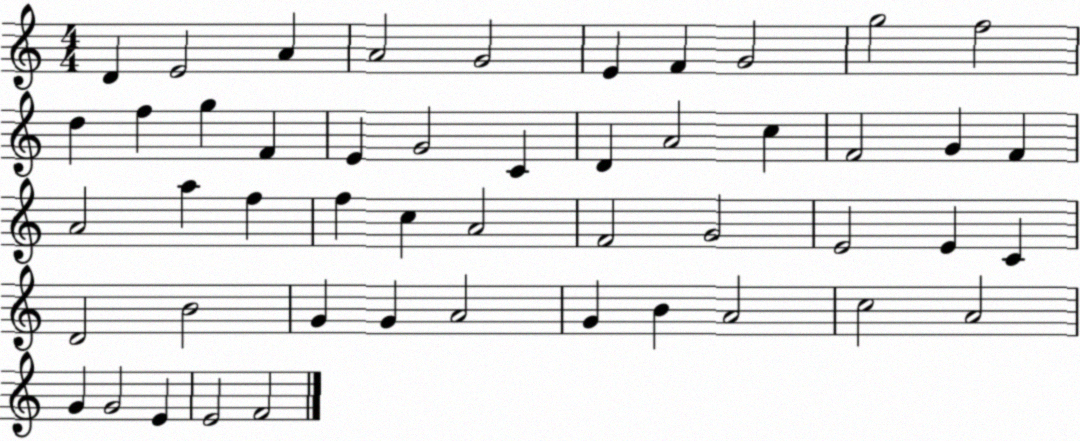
X:1
T:
M:4/4
L:1/8
K:C
D2 E4 A2 | A4 G4 | E2 F2 G4 | g4 f4 |
d2 f2 g2 F2 | E2 G4 C2 | D2 A4 c2 | F4 G2 F2 |
A4 a2 f2 | f2 c2 A4 | F4 G4 | E4 E2 C2 |
D4 B4 | G2 G2 A4 | G2 B2 A4 | c4 A4 |
G2 G4 E2 | E4 F4 |]